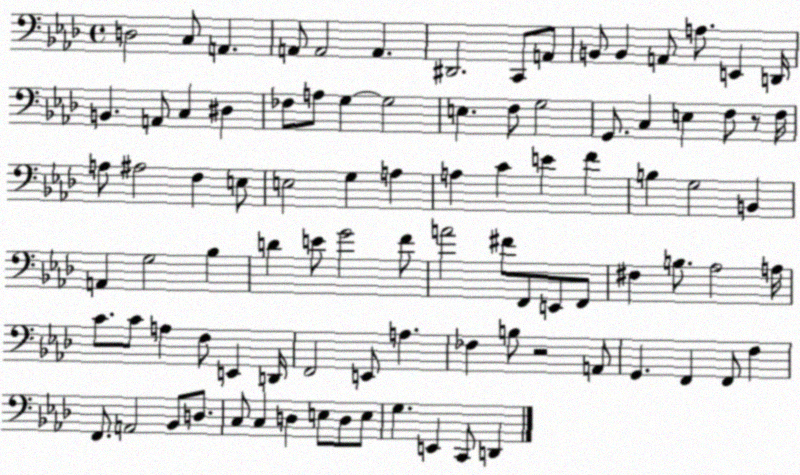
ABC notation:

X:1
T:
M:C
L:1/8
K:Ab clef=bass
=D,4 C, =A,,3 | =A,, =A,,4 =A,,3 | ^D,,6 C,, =A,, | =B,, =B,,2 =A,, =A,3/2 =E,,2 =D,,/2 |
=B,,3 =A,, C,2 ^D,2 | _F, =A, G,2- G,4 | =E,3 F, G,4 | G,,3/2 C,2 =E,2 F, z F,/2 |
=A, ^A,4 F,2 =E, | =E,4 G,2 =A,2 | =A,2 C2 =E2 F2 | =B,2 G,4 =B,,2 |
=A,,2 G,4 B,2 | =D2 =E G4 F | =A4 ^F =F,, =E,, =F,, | ^F,2 =B,3/2 A,4 =A,/2 |
C3/2 C =A,2 F, =E,,2 =D,,/2 | F,,4 =E,, =A,3 | _F,2 =B, z4 =A,, | G,,3 F,,2 F,, F,2 |
F,,3/2 =A,,4 B,, =D,3/2 | C, C,2 =D,2 =E, =D, =E, | G,3 =E,,2 C,, =D,,2 |]